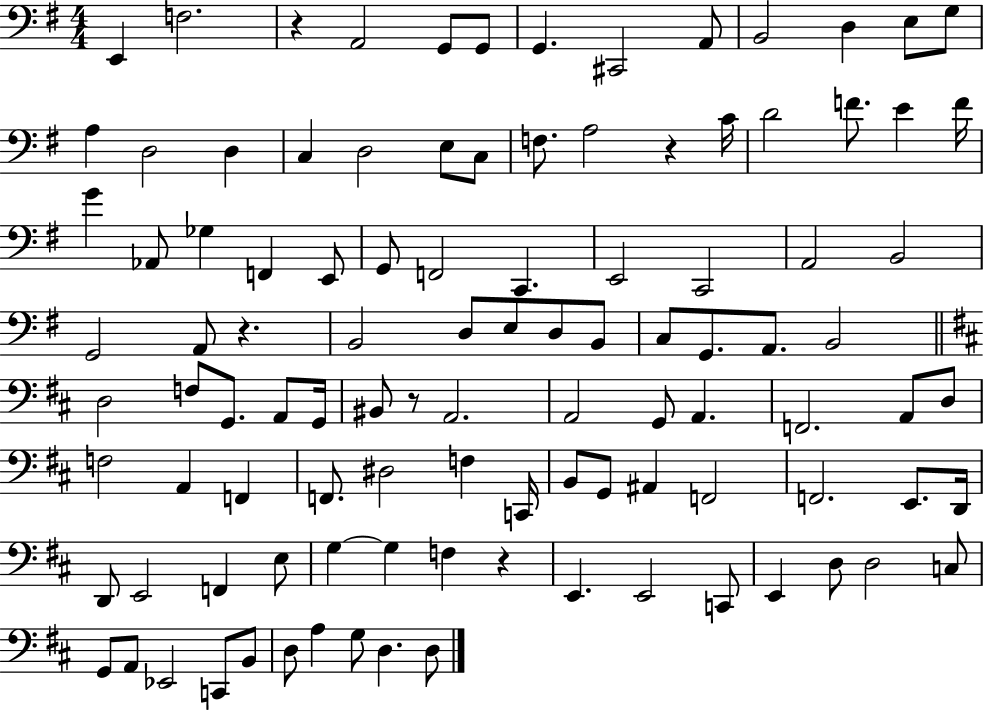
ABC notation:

X:1
T:
M:4/4
L:1/8
K:G clef=bass
E,,2 =F,6 | z2 A,,4 G,, G,, | G,,3 ^C,,4 A,, | B,,4 D,2 E, G, |
A,2 D,4 D,2 | C,2 D,4 E, C, | =F,3/2 A,4 z2 C/2 | D4 =F3/2 E2 =F/2 |
G2 _A,, _G,2 =F,,2 E,, | G,, =F,,4 C,,3 | E,,4 C,,4 | A,,4 B,,4 |
G,,4 A,, z3 | B,,4 D, E, D, B,, | C, G,,3/2 A,,3/2 B,,4 ||
K:D clef=bass
D,4 =F, G,,3/2 A,, G,,/2 | ^B,, z A,,6 | A,,4 G,, A,,3 | =F,,6 A,, D, |
=F,4 A,,2 =F,,2 | =F,,3/2 ^D,4 =F,2 =C,,/2 | B,, G,, ^A,,2 =F,,4 | =F,,6 E,,3/2 D,,/2 |
D,, E,,4 =F,,2 E, | G,2- G,2 =F,2 z2 | E,,3 E,,4 =C,, | E,,2 D, D,4 =C, |
G,, A,, _E,,4 =C,, B,, | D, A,2 G, D,3 D, |]